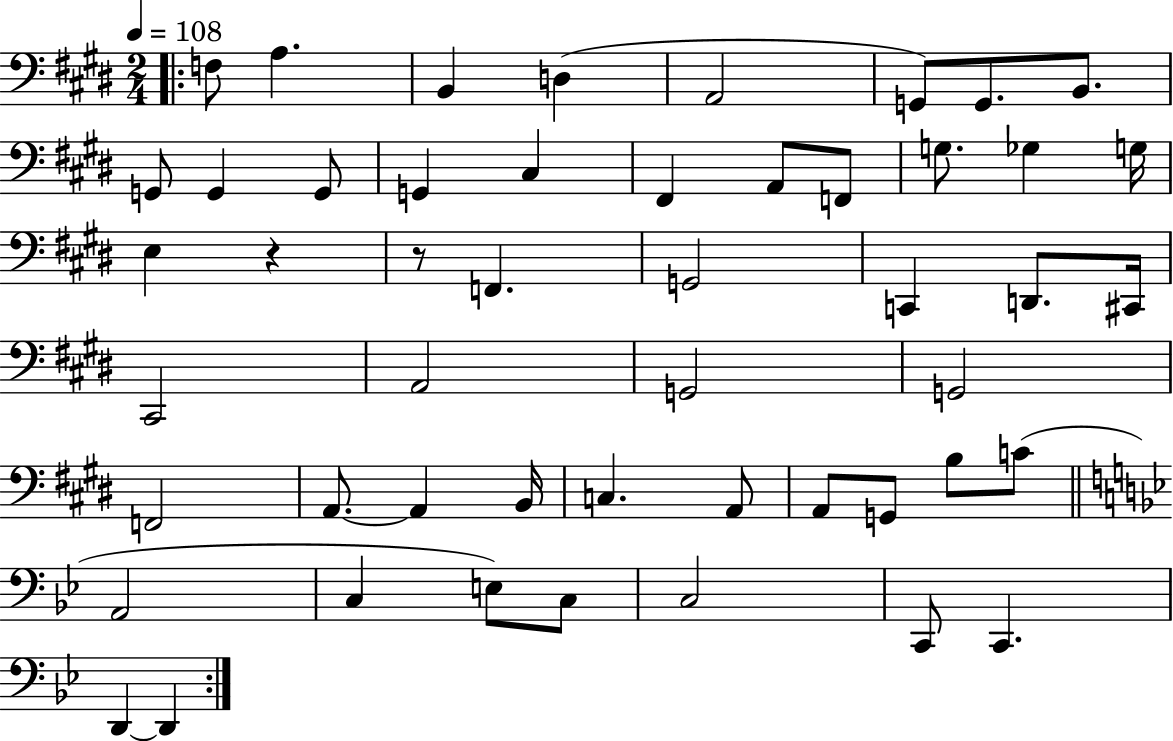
X:1
T:
M:2/4
L:1/8
Q:1/4=108
K:E clef=bass
|: =F, A,3 | B,,2 (=D,2 | A,,4 | =G,,) =G,,3/2 B,,3/2 |
=G,, =G,,2 =G,, | =G,,2 C,2 | F,,2 A,, =F,, | =G,3/2 _G,2 =G,/2 |
E,2 z2 | z =F,,3 | =G,,4 | =C,,2 =D,,3/2 ^C,,/2 |
C,,4 | A,,4 | =G,,4 | =G,,4 |
=F,,4 | A,,3/2- A,,2 B,,/2 | =C,3 A,, | A,, =G,, B, (=C ||
K:Gm clef=bass
A,,4 | C,2 =E,) C, | C,4 | C,, C,,3 |
D,,2- D,,2 :|